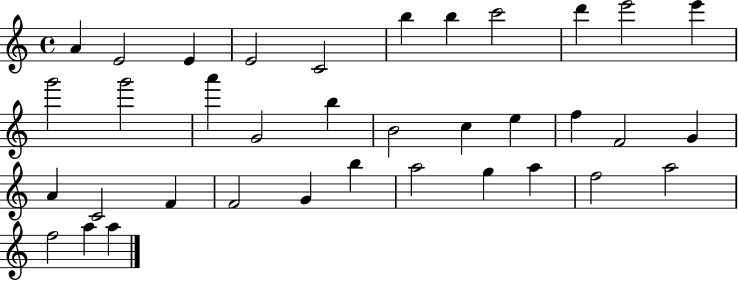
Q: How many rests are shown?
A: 0